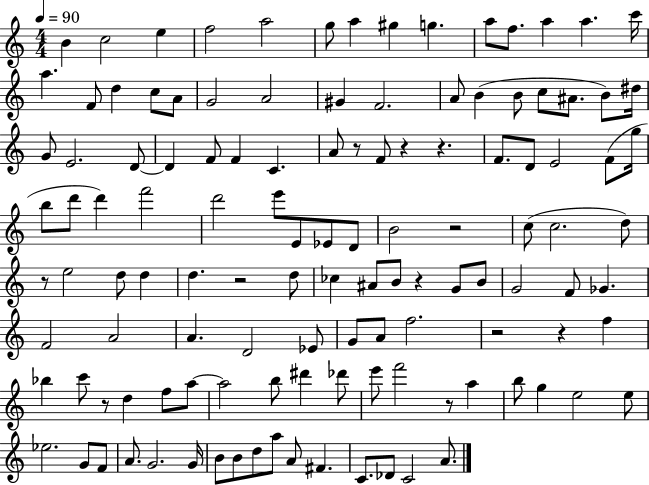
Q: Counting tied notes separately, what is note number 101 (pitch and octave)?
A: G4